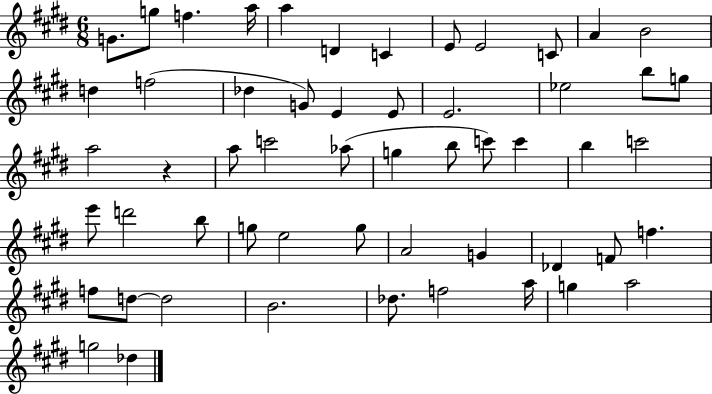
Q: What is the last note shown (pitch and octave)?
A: Db5